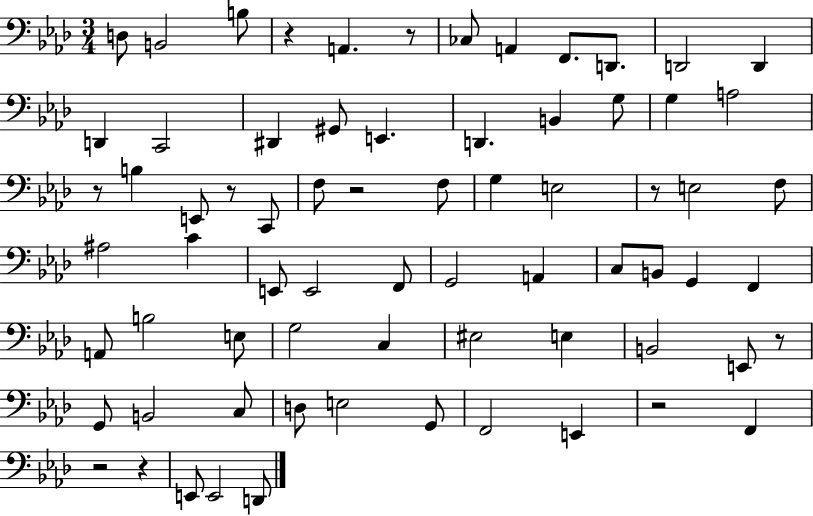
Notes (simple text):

D3/e B2/h B3/e R/q A2/q. R/e Cb3/e A2/q F2/e. D2/e. D2/h D2/q D2/q C2/h D#2/q G#2/e E2/q. D2/q. B2/q G3/e G3/q A3/h R/e B3/q E2/e R/e C2/e F3/e R/h F3/e G3/q E3/h R/e E3/h F3/e A#3/h C4/q E2/e E2/h F2/e G2/h A2/q C3/e B2/e G2/q F2/q A2/e B3/h E3/e G3/h C3/q E#3/h E3/q B2/h E2/e R/e G2/e B2/h C3/e D3/e E3/h G2/e F2/h E2/q R/h F2/q R/h R/q E2/e E2/h D2/e